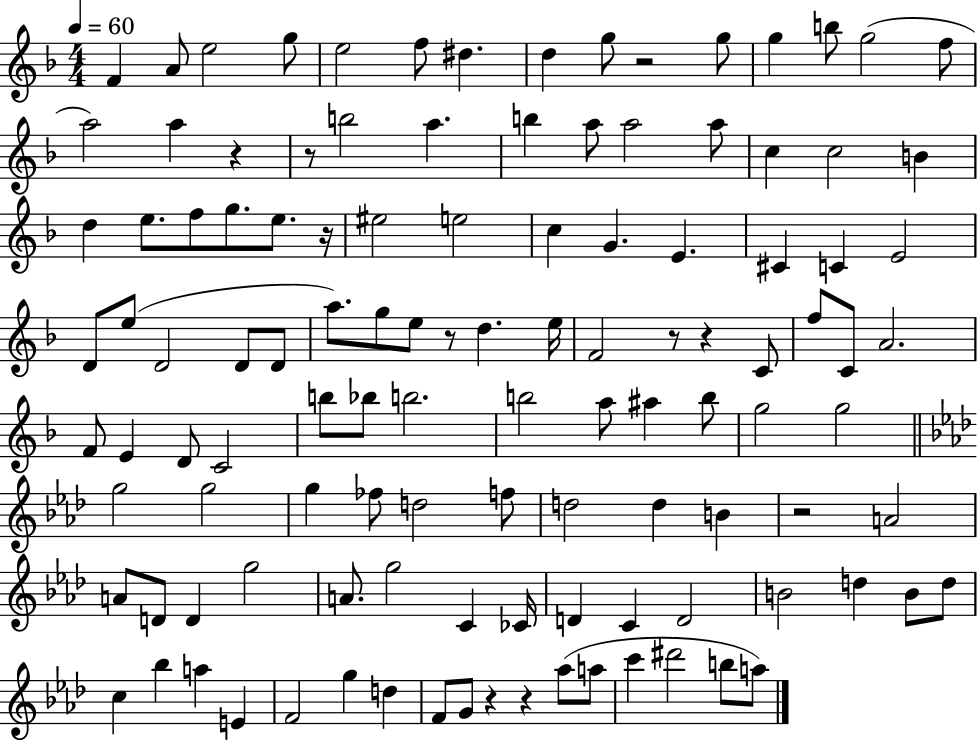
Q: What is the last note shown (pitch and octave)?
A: A5